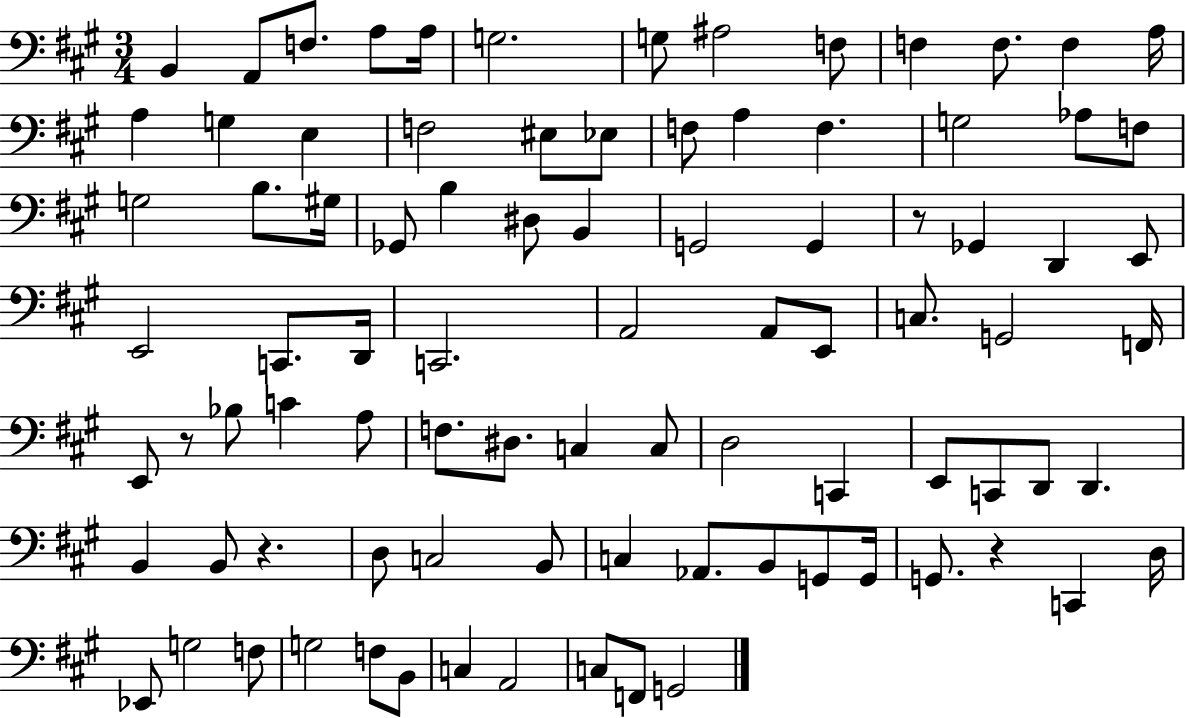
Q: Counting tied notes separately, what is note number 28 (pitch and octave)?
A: G#3